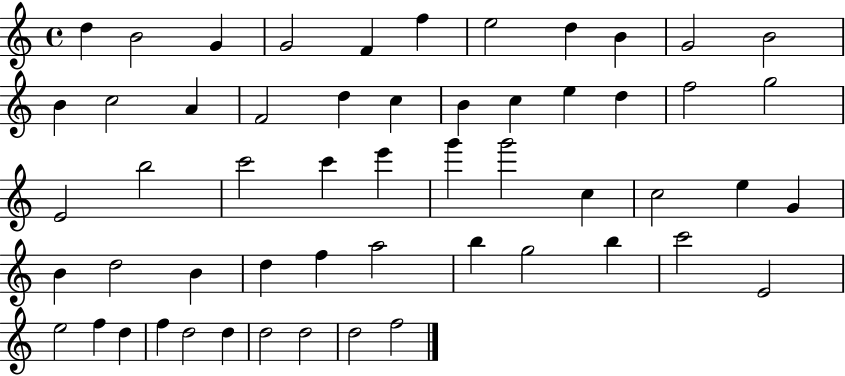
X:1
T:
M:C
L:1/8
K:C
d2 B4 G2 | G4 F2 f2 | e4 d2 B2 | G4 B4 |
B2 c4 A2 | F4 d2 c2 | B2 c2 e2 d2 | f4 g4 |
E4 b4 | c'4 c'2 e'2 | g'2 g'4 c2 | c4 e2 G2 |
B2 d4 B2 | d2 f2 a4 | b2 g4 b2 | c'4 E4 |
e4 f2 d2 | f2 d4 d2 | d4 d4 | d4 f4 |]